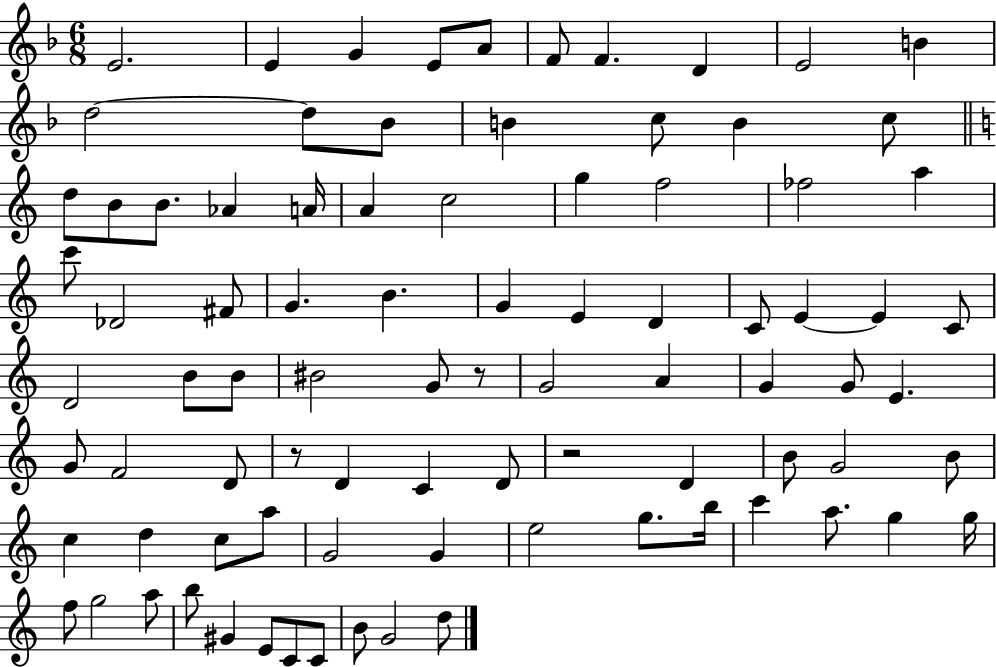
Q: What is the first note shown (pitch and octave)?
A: E4